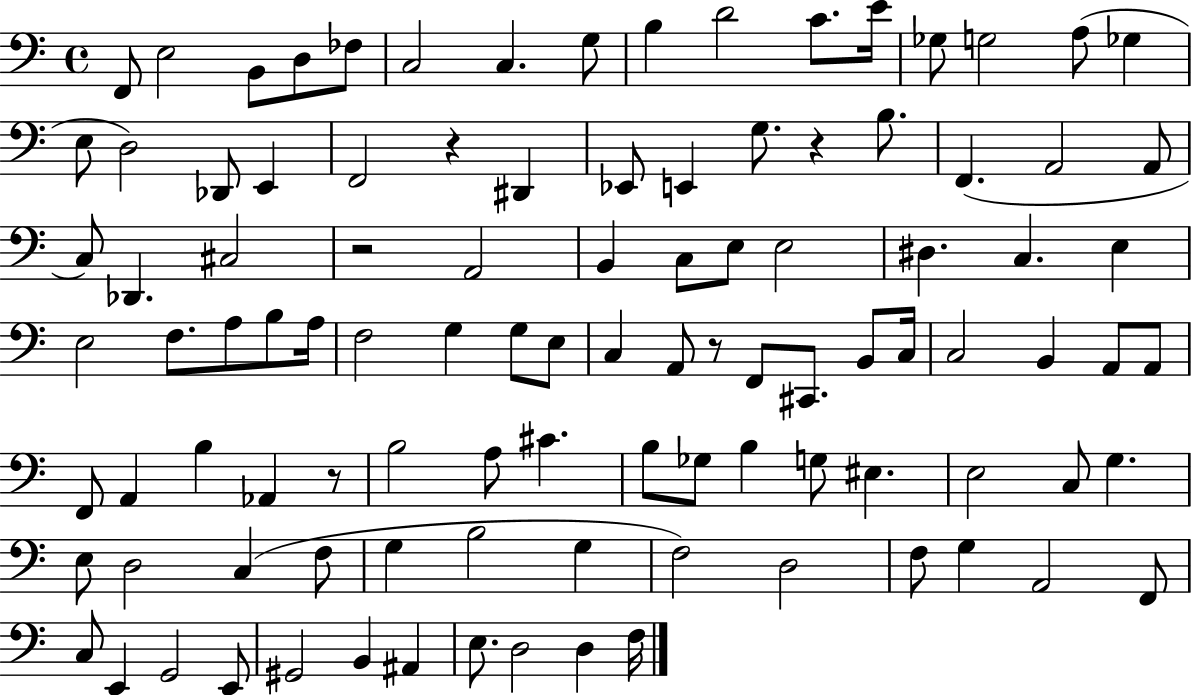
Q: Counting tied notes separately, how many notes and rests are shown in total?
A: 103